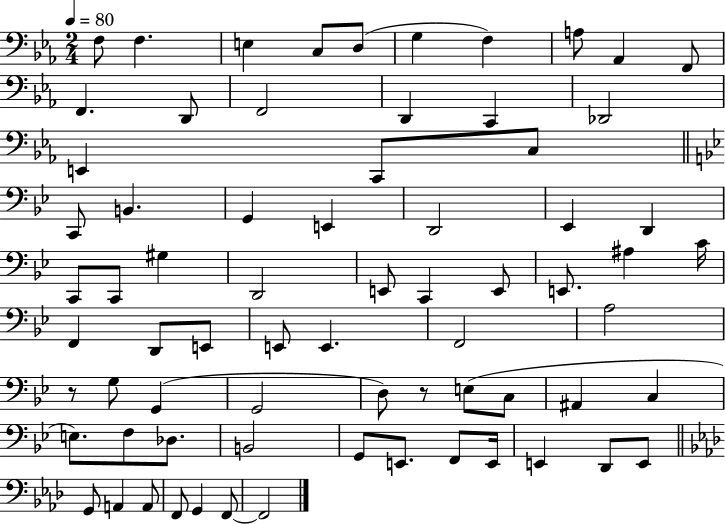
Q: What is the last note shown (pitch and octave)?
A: F2